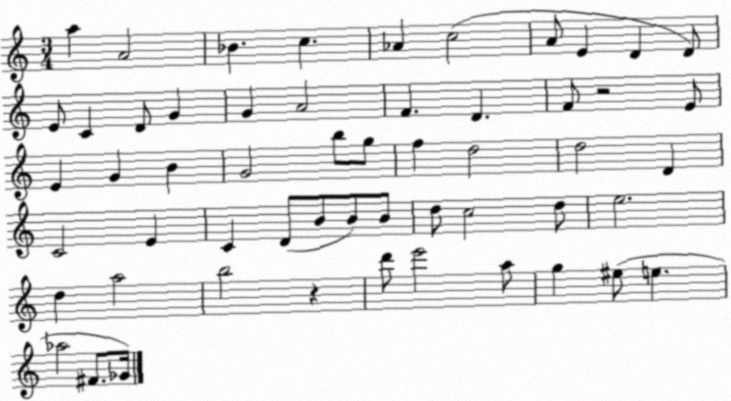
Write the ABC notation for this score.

X:1
T:
M:3/4
L:1/8
K:C
a2 A4 | _B3 c3 | _A2 (c4 | A E2 D2 D) |
E C2 D G2 | G2 A4 | F3 D3 | F z4 E |
E2 G2 B2 | G4 b g | f2 d4 | d4 D2 |
C4 E2 | C2 (D B B) B | d c4 d | e6 |
d2 a4 | b4 z2 | d' e'4 a | g2 (^e =e3 |
_a4 ^F3/2 _G/2) |]